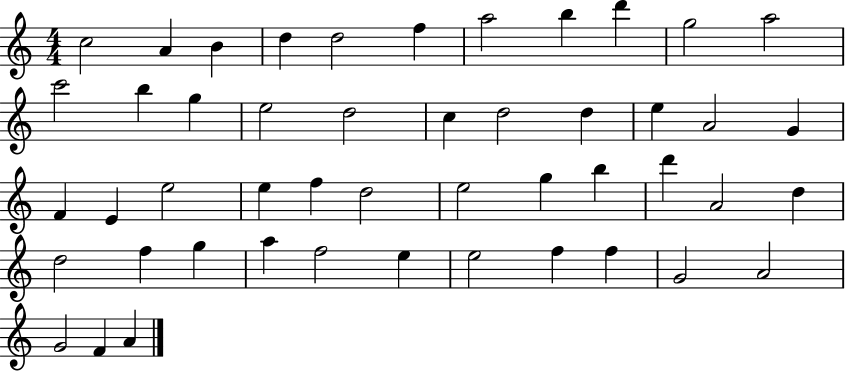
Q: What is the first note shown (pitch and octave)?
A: C5